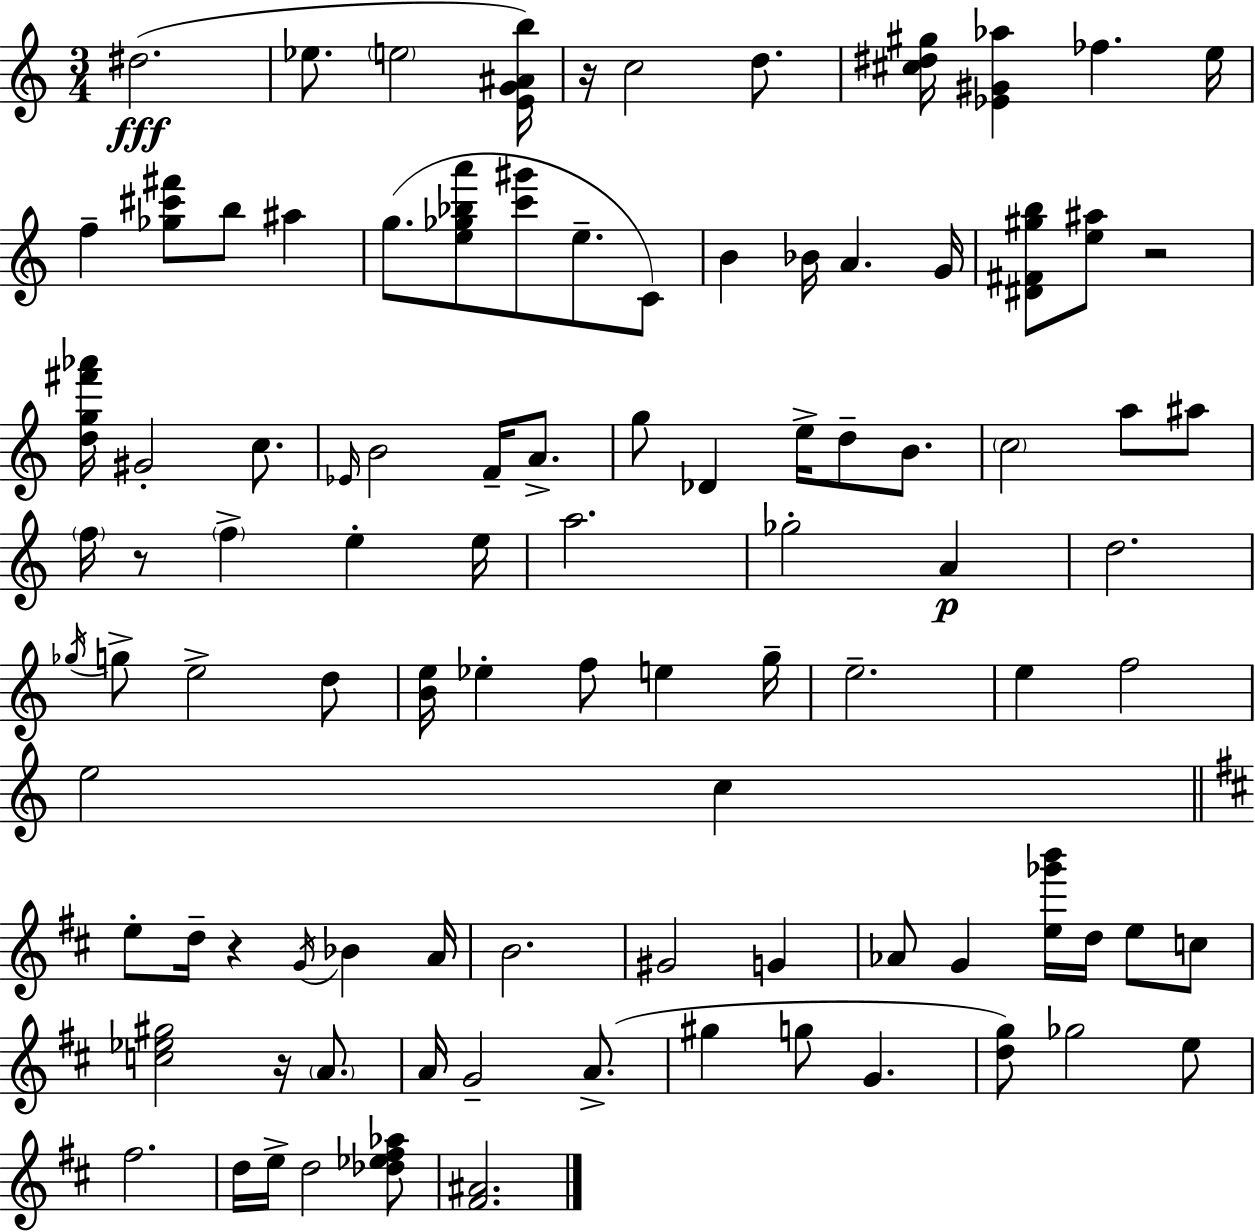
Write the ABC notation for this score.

X:1
T:
M:3/4
L:1/8
K:Am
(!fff!^d6 | _e3/2 =e4 [=EG^Ab]/2) | z/2 c4 d3/2 | [^c^d^g]/2 [_E^G_a]2 _f3 =e/2 |
!tenuto!f2 [_g^c'^f'] b ^a2 | (g3/2 [e_g_ba'] [c'^g'] !tenuto!e3/2 C) | B2 _B/2 A3 G/2 | [^D^F^gb] [e^a] z4 |
[dg^f'_a']/2 .^G4 c3/2 | {_E/2} B4 !tenuto!F/2 !accent!A3/2 | g _D2 !accent!e/2 !tenuto!=d B3/2 | c4 a ^a |
f/2 z !accent!f2 .e2 e/2 | a6 | ._g4 !p!A2 | d6 |
{/_g/2} !accent!=g !accent!e4 d | [Be]/2 ._e2 f =e2 !tenuto!g/2 | !tenuto!e6 | e2 f4 |
e4 c2 ||
K:D
.e !tenuto!d/2 z2 {/G/2} _B2 A/2 | B6 | ^G4 =G2 | _A G2 [e_g'b']/2 d/2 e =c |
[=c_e^g]4 z/2 A3/2 | A/2 !tenuto!G4 (!accent!A3/2 | ^g2 =g =G3 | [dg]) _g4 e |
f6 | d/2 !accent!e/2 d4 [_d_ef_a] | [F^A]6 |]